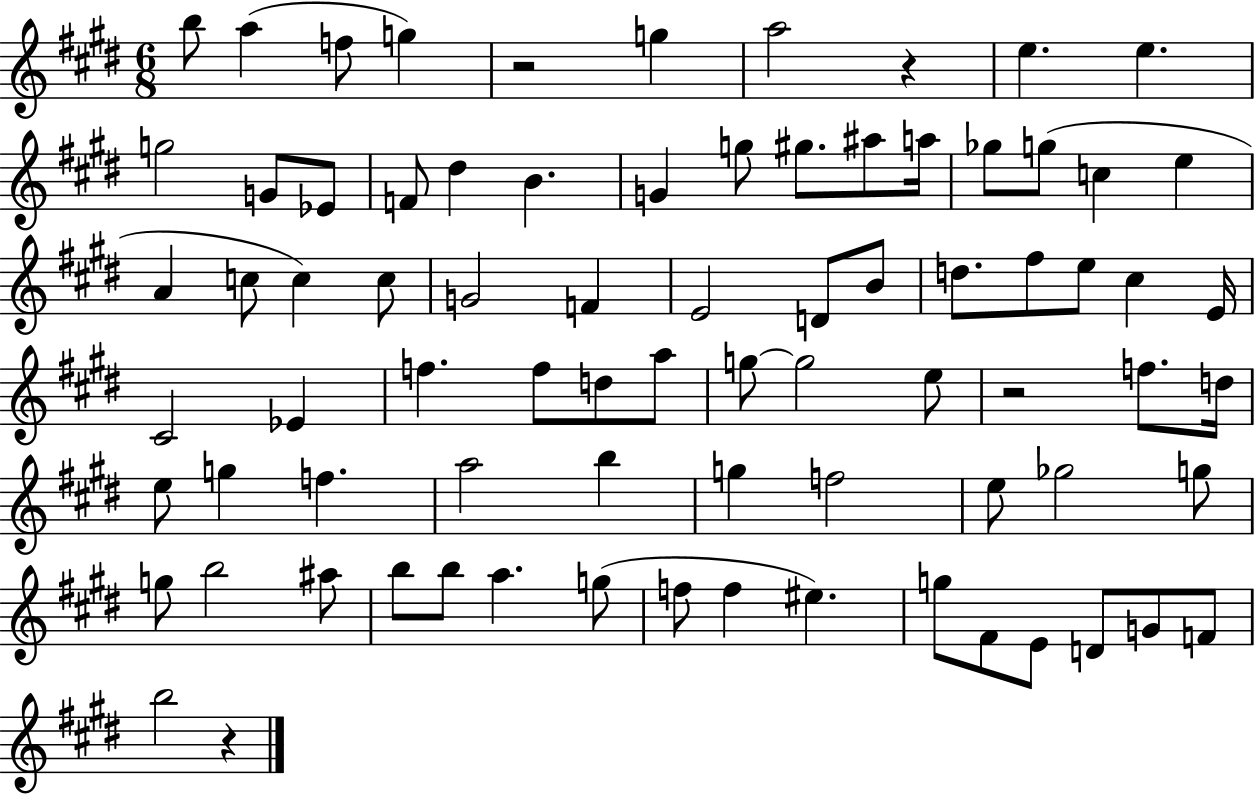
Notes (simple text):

B5/e A5/q F5/e G5/q R/h G5/q A5/h R/q E5/q. E5/q. G5/h G4/e Eb4/e F4/e D#5/q B4/q. G4/q G5/e G#5/e. A#5/e A5/s Gb5/e G5/e C5/q E5/q A4/q C5/e C5/q C5/e G4/h F4/q E4/h D4/e B4/e D5/e. F#5/e E5/e C#5/q E4/s C#4/h Eb4/q F5/q. F5/e D5/e A5/e G5/e G5/h E5/e R/h F5/e. D5/s E5/e G5/q F5/q. A5/h B5/q G5/q F5/h E5/e Gb5/h G5/e G5/e B5/h A#5/e B5/e B5/e A5/q. G5/e F5/e F5/q E#5/q. G5/e F#4/e E4/e D4/e G4/e F4/e B5/h R/q